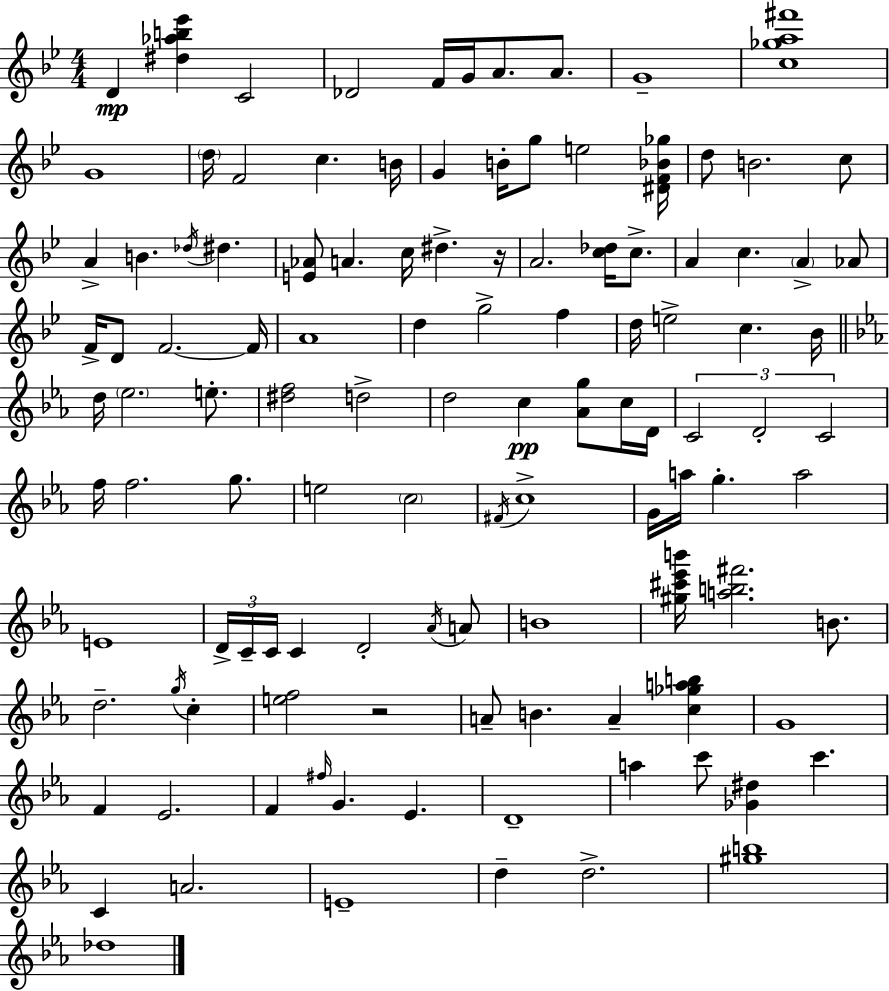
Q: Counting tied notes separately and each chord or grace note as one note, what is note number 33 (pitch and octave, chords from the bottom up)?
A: [C5,Db5]